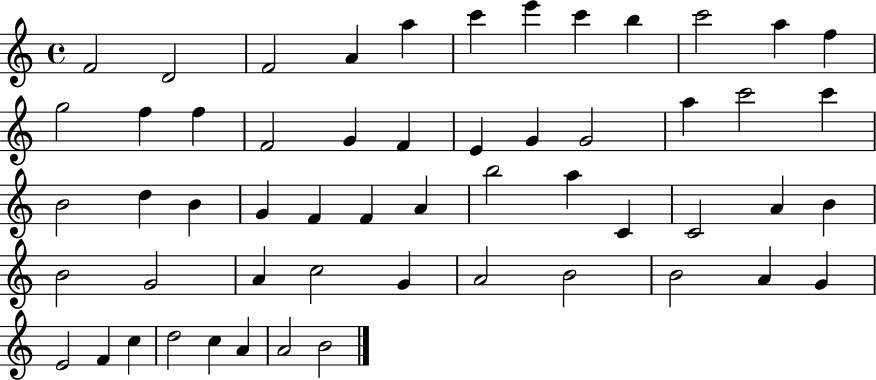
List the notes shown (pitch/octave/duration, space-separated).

F4/h D4/h F4/h A4/q A5/q C6/q E6/q C6/q B5/q C6/h A5/q F5/q G5/h F5/q F5/q F4/h G4/q F4/q E4/q G4/q G4/h A5/q C6/h C6/q B4/h D5/q B4/q G4/q F4/q F4/q A4/q B5/h A5/q C4/q C4/h A4/q B4/q B4/h G4/h A4/q C5/h G4/q A4/h B4/h B4/h A4/q G4/q E4/h F4/q C5/q D5/h C5/q A4/q A4/h B4/h